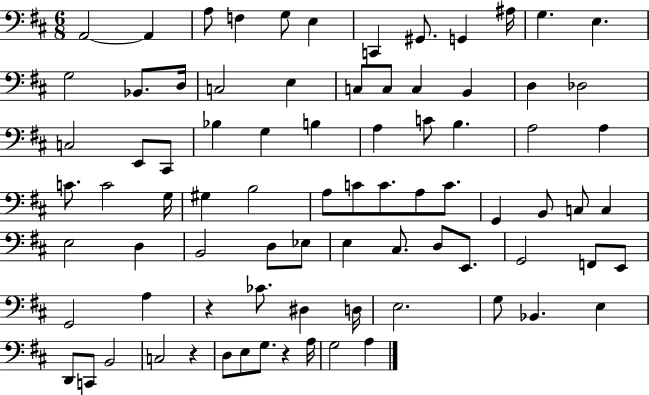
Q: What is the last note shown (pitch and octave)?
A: A3